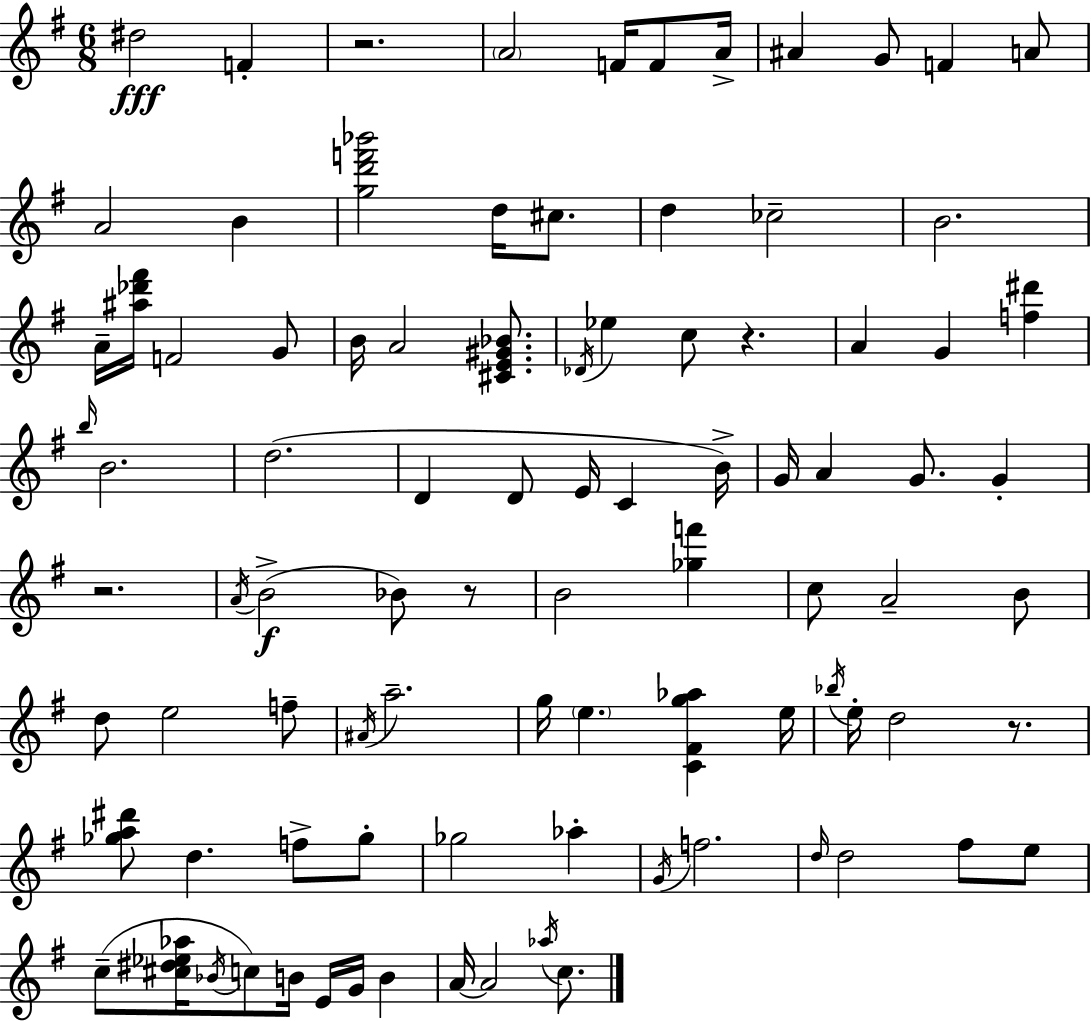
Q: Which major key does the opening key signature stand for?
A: G major